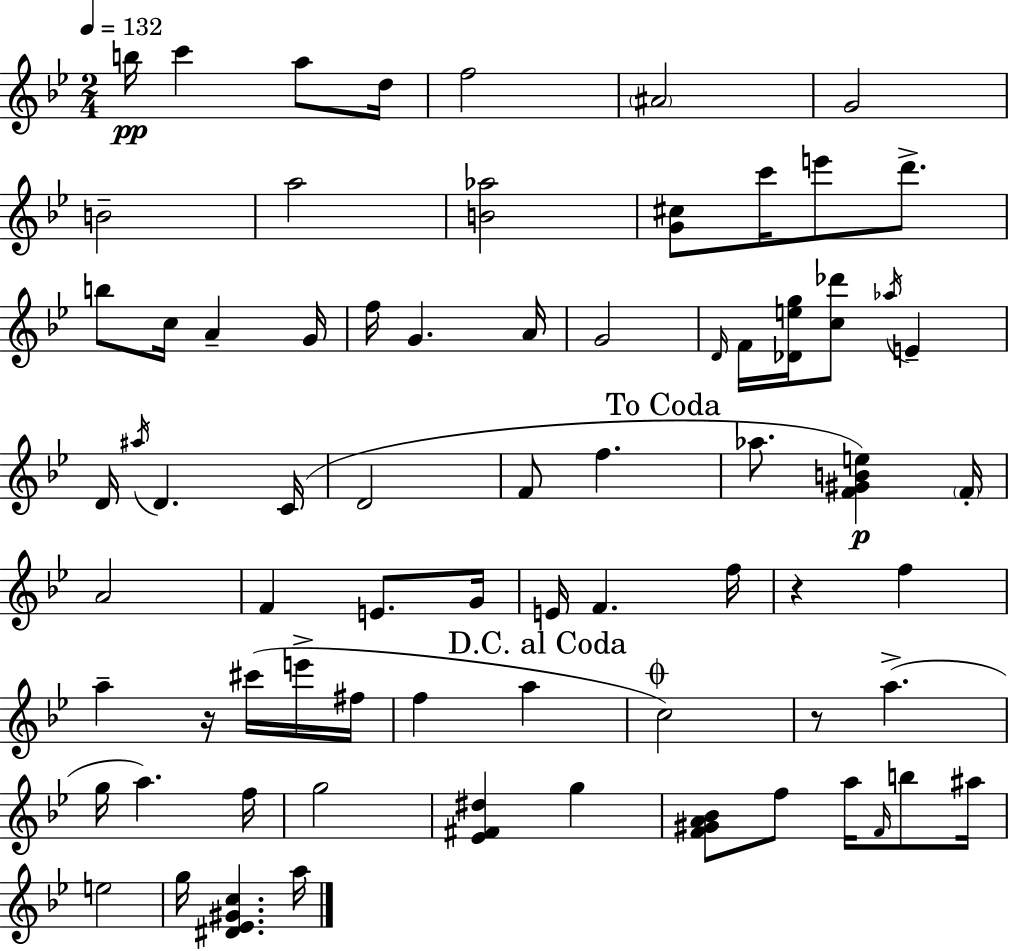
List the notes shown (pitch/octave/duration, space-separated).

B5/s C6/q A5/e D5/s F5/h A#4/h G4/h B4/h A5/h [B4,Ab5]/h [G4,C#5]/e C6/s E6/e D6/e. B5/e C5/s A4/q G4/s F5/s G4/q. A4/s G4/h {D4/s} F4/s [Db4,E5,G5]/s [C5,Db6]/e {Ab5/s} E4/q D4/s {A#5/s} D4/q. C4/s D4/h F4/e F5/q. Ab5/e. [F4,G#4,B4,E5]/q F4/s A4/h F4/q E4/e. G4/s E4/s F4/q. F5/s R/q F5/q A5/q R/s C#6/s E6/s F#5/s F5/q A5/q C5/h R/e A5/q. G5/s A5/q. F5/s G5/h [Eb4,F#4,D#5]/q G5/q [F4,G#4,A4,Bb4]/e F5/e A5/s {F4/s} B5/e A#5/s E5/h G5/s [D#4,Eb4,G#4,C5]/q. A5/s